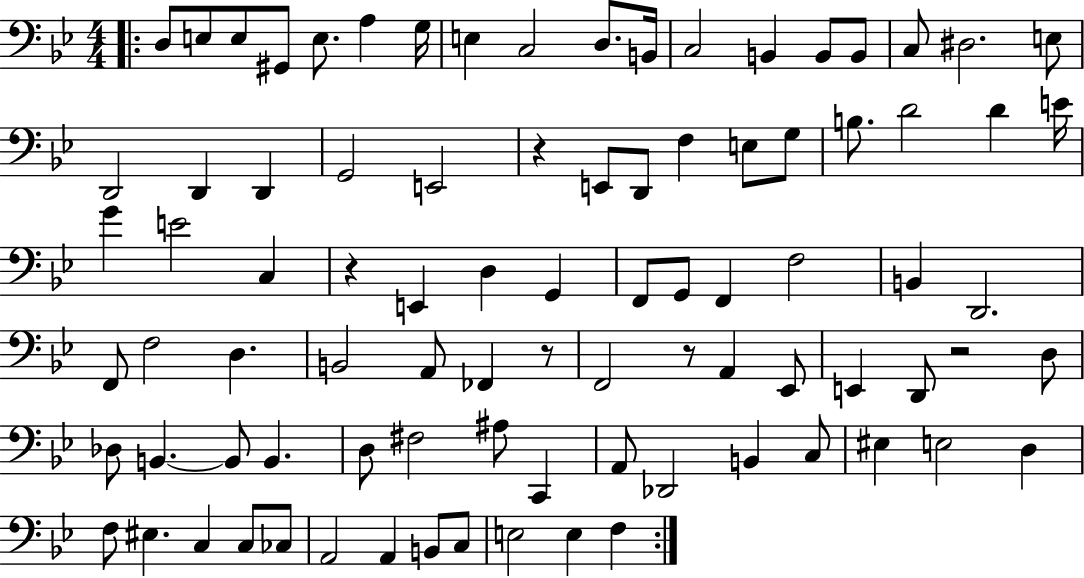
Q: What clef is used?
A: bass